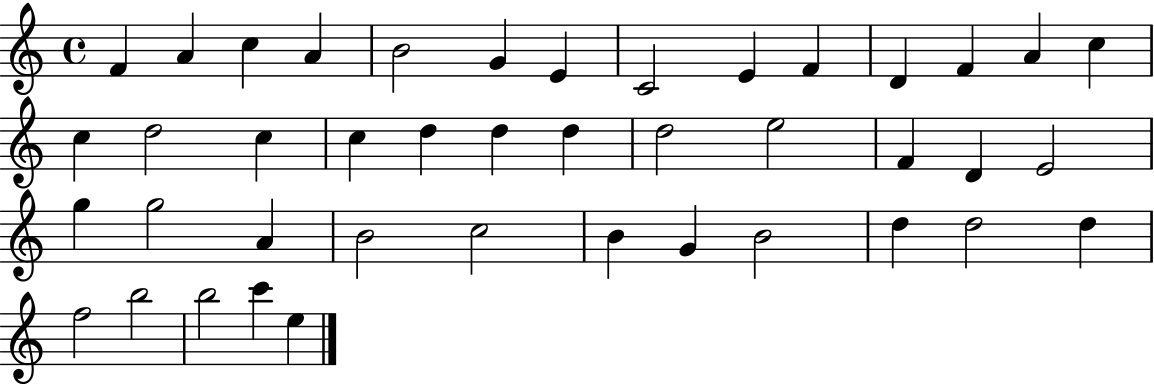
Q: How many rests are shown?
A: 0